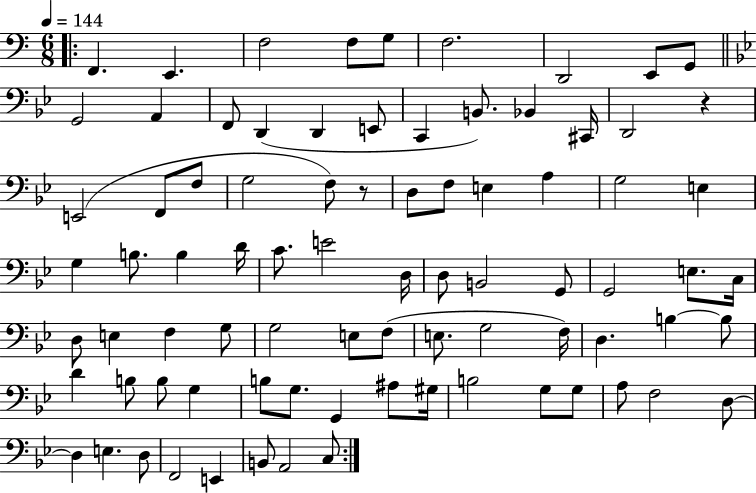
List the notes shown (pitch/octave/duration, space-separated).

F2/q. E2/q. F3/h F3/e G3/e F3/h. D2/h E2/e G2/e G2/h A2/q F2/e D2/q D2/q E2/e C2/q B2/e. Bb2/q C#2/s D2/h R/q E2/h F2/e F3/e G3/h F3/e R/e D3/e F3/e E3/q A3/q G3/h E3/q G3/q B3/e. B3/q D4/s C4/e. E4/h D3/s D3/e B2/h G2/e G2/h E3/e. C3/s D3/e E3/q F3/q G3/e G3/h E3/e F3/e E3/e. G3/h F3/s D3/q. B3/q B3/e D4/q B3/e B3/e G3/q B3/e G3/e. G2/q A#3/e G#3/s B3/h G3/e G3/e A3/e F3/h D3/e D3/q E3/q. D3/e F2/h E2/q B2/e A2/h C3/e